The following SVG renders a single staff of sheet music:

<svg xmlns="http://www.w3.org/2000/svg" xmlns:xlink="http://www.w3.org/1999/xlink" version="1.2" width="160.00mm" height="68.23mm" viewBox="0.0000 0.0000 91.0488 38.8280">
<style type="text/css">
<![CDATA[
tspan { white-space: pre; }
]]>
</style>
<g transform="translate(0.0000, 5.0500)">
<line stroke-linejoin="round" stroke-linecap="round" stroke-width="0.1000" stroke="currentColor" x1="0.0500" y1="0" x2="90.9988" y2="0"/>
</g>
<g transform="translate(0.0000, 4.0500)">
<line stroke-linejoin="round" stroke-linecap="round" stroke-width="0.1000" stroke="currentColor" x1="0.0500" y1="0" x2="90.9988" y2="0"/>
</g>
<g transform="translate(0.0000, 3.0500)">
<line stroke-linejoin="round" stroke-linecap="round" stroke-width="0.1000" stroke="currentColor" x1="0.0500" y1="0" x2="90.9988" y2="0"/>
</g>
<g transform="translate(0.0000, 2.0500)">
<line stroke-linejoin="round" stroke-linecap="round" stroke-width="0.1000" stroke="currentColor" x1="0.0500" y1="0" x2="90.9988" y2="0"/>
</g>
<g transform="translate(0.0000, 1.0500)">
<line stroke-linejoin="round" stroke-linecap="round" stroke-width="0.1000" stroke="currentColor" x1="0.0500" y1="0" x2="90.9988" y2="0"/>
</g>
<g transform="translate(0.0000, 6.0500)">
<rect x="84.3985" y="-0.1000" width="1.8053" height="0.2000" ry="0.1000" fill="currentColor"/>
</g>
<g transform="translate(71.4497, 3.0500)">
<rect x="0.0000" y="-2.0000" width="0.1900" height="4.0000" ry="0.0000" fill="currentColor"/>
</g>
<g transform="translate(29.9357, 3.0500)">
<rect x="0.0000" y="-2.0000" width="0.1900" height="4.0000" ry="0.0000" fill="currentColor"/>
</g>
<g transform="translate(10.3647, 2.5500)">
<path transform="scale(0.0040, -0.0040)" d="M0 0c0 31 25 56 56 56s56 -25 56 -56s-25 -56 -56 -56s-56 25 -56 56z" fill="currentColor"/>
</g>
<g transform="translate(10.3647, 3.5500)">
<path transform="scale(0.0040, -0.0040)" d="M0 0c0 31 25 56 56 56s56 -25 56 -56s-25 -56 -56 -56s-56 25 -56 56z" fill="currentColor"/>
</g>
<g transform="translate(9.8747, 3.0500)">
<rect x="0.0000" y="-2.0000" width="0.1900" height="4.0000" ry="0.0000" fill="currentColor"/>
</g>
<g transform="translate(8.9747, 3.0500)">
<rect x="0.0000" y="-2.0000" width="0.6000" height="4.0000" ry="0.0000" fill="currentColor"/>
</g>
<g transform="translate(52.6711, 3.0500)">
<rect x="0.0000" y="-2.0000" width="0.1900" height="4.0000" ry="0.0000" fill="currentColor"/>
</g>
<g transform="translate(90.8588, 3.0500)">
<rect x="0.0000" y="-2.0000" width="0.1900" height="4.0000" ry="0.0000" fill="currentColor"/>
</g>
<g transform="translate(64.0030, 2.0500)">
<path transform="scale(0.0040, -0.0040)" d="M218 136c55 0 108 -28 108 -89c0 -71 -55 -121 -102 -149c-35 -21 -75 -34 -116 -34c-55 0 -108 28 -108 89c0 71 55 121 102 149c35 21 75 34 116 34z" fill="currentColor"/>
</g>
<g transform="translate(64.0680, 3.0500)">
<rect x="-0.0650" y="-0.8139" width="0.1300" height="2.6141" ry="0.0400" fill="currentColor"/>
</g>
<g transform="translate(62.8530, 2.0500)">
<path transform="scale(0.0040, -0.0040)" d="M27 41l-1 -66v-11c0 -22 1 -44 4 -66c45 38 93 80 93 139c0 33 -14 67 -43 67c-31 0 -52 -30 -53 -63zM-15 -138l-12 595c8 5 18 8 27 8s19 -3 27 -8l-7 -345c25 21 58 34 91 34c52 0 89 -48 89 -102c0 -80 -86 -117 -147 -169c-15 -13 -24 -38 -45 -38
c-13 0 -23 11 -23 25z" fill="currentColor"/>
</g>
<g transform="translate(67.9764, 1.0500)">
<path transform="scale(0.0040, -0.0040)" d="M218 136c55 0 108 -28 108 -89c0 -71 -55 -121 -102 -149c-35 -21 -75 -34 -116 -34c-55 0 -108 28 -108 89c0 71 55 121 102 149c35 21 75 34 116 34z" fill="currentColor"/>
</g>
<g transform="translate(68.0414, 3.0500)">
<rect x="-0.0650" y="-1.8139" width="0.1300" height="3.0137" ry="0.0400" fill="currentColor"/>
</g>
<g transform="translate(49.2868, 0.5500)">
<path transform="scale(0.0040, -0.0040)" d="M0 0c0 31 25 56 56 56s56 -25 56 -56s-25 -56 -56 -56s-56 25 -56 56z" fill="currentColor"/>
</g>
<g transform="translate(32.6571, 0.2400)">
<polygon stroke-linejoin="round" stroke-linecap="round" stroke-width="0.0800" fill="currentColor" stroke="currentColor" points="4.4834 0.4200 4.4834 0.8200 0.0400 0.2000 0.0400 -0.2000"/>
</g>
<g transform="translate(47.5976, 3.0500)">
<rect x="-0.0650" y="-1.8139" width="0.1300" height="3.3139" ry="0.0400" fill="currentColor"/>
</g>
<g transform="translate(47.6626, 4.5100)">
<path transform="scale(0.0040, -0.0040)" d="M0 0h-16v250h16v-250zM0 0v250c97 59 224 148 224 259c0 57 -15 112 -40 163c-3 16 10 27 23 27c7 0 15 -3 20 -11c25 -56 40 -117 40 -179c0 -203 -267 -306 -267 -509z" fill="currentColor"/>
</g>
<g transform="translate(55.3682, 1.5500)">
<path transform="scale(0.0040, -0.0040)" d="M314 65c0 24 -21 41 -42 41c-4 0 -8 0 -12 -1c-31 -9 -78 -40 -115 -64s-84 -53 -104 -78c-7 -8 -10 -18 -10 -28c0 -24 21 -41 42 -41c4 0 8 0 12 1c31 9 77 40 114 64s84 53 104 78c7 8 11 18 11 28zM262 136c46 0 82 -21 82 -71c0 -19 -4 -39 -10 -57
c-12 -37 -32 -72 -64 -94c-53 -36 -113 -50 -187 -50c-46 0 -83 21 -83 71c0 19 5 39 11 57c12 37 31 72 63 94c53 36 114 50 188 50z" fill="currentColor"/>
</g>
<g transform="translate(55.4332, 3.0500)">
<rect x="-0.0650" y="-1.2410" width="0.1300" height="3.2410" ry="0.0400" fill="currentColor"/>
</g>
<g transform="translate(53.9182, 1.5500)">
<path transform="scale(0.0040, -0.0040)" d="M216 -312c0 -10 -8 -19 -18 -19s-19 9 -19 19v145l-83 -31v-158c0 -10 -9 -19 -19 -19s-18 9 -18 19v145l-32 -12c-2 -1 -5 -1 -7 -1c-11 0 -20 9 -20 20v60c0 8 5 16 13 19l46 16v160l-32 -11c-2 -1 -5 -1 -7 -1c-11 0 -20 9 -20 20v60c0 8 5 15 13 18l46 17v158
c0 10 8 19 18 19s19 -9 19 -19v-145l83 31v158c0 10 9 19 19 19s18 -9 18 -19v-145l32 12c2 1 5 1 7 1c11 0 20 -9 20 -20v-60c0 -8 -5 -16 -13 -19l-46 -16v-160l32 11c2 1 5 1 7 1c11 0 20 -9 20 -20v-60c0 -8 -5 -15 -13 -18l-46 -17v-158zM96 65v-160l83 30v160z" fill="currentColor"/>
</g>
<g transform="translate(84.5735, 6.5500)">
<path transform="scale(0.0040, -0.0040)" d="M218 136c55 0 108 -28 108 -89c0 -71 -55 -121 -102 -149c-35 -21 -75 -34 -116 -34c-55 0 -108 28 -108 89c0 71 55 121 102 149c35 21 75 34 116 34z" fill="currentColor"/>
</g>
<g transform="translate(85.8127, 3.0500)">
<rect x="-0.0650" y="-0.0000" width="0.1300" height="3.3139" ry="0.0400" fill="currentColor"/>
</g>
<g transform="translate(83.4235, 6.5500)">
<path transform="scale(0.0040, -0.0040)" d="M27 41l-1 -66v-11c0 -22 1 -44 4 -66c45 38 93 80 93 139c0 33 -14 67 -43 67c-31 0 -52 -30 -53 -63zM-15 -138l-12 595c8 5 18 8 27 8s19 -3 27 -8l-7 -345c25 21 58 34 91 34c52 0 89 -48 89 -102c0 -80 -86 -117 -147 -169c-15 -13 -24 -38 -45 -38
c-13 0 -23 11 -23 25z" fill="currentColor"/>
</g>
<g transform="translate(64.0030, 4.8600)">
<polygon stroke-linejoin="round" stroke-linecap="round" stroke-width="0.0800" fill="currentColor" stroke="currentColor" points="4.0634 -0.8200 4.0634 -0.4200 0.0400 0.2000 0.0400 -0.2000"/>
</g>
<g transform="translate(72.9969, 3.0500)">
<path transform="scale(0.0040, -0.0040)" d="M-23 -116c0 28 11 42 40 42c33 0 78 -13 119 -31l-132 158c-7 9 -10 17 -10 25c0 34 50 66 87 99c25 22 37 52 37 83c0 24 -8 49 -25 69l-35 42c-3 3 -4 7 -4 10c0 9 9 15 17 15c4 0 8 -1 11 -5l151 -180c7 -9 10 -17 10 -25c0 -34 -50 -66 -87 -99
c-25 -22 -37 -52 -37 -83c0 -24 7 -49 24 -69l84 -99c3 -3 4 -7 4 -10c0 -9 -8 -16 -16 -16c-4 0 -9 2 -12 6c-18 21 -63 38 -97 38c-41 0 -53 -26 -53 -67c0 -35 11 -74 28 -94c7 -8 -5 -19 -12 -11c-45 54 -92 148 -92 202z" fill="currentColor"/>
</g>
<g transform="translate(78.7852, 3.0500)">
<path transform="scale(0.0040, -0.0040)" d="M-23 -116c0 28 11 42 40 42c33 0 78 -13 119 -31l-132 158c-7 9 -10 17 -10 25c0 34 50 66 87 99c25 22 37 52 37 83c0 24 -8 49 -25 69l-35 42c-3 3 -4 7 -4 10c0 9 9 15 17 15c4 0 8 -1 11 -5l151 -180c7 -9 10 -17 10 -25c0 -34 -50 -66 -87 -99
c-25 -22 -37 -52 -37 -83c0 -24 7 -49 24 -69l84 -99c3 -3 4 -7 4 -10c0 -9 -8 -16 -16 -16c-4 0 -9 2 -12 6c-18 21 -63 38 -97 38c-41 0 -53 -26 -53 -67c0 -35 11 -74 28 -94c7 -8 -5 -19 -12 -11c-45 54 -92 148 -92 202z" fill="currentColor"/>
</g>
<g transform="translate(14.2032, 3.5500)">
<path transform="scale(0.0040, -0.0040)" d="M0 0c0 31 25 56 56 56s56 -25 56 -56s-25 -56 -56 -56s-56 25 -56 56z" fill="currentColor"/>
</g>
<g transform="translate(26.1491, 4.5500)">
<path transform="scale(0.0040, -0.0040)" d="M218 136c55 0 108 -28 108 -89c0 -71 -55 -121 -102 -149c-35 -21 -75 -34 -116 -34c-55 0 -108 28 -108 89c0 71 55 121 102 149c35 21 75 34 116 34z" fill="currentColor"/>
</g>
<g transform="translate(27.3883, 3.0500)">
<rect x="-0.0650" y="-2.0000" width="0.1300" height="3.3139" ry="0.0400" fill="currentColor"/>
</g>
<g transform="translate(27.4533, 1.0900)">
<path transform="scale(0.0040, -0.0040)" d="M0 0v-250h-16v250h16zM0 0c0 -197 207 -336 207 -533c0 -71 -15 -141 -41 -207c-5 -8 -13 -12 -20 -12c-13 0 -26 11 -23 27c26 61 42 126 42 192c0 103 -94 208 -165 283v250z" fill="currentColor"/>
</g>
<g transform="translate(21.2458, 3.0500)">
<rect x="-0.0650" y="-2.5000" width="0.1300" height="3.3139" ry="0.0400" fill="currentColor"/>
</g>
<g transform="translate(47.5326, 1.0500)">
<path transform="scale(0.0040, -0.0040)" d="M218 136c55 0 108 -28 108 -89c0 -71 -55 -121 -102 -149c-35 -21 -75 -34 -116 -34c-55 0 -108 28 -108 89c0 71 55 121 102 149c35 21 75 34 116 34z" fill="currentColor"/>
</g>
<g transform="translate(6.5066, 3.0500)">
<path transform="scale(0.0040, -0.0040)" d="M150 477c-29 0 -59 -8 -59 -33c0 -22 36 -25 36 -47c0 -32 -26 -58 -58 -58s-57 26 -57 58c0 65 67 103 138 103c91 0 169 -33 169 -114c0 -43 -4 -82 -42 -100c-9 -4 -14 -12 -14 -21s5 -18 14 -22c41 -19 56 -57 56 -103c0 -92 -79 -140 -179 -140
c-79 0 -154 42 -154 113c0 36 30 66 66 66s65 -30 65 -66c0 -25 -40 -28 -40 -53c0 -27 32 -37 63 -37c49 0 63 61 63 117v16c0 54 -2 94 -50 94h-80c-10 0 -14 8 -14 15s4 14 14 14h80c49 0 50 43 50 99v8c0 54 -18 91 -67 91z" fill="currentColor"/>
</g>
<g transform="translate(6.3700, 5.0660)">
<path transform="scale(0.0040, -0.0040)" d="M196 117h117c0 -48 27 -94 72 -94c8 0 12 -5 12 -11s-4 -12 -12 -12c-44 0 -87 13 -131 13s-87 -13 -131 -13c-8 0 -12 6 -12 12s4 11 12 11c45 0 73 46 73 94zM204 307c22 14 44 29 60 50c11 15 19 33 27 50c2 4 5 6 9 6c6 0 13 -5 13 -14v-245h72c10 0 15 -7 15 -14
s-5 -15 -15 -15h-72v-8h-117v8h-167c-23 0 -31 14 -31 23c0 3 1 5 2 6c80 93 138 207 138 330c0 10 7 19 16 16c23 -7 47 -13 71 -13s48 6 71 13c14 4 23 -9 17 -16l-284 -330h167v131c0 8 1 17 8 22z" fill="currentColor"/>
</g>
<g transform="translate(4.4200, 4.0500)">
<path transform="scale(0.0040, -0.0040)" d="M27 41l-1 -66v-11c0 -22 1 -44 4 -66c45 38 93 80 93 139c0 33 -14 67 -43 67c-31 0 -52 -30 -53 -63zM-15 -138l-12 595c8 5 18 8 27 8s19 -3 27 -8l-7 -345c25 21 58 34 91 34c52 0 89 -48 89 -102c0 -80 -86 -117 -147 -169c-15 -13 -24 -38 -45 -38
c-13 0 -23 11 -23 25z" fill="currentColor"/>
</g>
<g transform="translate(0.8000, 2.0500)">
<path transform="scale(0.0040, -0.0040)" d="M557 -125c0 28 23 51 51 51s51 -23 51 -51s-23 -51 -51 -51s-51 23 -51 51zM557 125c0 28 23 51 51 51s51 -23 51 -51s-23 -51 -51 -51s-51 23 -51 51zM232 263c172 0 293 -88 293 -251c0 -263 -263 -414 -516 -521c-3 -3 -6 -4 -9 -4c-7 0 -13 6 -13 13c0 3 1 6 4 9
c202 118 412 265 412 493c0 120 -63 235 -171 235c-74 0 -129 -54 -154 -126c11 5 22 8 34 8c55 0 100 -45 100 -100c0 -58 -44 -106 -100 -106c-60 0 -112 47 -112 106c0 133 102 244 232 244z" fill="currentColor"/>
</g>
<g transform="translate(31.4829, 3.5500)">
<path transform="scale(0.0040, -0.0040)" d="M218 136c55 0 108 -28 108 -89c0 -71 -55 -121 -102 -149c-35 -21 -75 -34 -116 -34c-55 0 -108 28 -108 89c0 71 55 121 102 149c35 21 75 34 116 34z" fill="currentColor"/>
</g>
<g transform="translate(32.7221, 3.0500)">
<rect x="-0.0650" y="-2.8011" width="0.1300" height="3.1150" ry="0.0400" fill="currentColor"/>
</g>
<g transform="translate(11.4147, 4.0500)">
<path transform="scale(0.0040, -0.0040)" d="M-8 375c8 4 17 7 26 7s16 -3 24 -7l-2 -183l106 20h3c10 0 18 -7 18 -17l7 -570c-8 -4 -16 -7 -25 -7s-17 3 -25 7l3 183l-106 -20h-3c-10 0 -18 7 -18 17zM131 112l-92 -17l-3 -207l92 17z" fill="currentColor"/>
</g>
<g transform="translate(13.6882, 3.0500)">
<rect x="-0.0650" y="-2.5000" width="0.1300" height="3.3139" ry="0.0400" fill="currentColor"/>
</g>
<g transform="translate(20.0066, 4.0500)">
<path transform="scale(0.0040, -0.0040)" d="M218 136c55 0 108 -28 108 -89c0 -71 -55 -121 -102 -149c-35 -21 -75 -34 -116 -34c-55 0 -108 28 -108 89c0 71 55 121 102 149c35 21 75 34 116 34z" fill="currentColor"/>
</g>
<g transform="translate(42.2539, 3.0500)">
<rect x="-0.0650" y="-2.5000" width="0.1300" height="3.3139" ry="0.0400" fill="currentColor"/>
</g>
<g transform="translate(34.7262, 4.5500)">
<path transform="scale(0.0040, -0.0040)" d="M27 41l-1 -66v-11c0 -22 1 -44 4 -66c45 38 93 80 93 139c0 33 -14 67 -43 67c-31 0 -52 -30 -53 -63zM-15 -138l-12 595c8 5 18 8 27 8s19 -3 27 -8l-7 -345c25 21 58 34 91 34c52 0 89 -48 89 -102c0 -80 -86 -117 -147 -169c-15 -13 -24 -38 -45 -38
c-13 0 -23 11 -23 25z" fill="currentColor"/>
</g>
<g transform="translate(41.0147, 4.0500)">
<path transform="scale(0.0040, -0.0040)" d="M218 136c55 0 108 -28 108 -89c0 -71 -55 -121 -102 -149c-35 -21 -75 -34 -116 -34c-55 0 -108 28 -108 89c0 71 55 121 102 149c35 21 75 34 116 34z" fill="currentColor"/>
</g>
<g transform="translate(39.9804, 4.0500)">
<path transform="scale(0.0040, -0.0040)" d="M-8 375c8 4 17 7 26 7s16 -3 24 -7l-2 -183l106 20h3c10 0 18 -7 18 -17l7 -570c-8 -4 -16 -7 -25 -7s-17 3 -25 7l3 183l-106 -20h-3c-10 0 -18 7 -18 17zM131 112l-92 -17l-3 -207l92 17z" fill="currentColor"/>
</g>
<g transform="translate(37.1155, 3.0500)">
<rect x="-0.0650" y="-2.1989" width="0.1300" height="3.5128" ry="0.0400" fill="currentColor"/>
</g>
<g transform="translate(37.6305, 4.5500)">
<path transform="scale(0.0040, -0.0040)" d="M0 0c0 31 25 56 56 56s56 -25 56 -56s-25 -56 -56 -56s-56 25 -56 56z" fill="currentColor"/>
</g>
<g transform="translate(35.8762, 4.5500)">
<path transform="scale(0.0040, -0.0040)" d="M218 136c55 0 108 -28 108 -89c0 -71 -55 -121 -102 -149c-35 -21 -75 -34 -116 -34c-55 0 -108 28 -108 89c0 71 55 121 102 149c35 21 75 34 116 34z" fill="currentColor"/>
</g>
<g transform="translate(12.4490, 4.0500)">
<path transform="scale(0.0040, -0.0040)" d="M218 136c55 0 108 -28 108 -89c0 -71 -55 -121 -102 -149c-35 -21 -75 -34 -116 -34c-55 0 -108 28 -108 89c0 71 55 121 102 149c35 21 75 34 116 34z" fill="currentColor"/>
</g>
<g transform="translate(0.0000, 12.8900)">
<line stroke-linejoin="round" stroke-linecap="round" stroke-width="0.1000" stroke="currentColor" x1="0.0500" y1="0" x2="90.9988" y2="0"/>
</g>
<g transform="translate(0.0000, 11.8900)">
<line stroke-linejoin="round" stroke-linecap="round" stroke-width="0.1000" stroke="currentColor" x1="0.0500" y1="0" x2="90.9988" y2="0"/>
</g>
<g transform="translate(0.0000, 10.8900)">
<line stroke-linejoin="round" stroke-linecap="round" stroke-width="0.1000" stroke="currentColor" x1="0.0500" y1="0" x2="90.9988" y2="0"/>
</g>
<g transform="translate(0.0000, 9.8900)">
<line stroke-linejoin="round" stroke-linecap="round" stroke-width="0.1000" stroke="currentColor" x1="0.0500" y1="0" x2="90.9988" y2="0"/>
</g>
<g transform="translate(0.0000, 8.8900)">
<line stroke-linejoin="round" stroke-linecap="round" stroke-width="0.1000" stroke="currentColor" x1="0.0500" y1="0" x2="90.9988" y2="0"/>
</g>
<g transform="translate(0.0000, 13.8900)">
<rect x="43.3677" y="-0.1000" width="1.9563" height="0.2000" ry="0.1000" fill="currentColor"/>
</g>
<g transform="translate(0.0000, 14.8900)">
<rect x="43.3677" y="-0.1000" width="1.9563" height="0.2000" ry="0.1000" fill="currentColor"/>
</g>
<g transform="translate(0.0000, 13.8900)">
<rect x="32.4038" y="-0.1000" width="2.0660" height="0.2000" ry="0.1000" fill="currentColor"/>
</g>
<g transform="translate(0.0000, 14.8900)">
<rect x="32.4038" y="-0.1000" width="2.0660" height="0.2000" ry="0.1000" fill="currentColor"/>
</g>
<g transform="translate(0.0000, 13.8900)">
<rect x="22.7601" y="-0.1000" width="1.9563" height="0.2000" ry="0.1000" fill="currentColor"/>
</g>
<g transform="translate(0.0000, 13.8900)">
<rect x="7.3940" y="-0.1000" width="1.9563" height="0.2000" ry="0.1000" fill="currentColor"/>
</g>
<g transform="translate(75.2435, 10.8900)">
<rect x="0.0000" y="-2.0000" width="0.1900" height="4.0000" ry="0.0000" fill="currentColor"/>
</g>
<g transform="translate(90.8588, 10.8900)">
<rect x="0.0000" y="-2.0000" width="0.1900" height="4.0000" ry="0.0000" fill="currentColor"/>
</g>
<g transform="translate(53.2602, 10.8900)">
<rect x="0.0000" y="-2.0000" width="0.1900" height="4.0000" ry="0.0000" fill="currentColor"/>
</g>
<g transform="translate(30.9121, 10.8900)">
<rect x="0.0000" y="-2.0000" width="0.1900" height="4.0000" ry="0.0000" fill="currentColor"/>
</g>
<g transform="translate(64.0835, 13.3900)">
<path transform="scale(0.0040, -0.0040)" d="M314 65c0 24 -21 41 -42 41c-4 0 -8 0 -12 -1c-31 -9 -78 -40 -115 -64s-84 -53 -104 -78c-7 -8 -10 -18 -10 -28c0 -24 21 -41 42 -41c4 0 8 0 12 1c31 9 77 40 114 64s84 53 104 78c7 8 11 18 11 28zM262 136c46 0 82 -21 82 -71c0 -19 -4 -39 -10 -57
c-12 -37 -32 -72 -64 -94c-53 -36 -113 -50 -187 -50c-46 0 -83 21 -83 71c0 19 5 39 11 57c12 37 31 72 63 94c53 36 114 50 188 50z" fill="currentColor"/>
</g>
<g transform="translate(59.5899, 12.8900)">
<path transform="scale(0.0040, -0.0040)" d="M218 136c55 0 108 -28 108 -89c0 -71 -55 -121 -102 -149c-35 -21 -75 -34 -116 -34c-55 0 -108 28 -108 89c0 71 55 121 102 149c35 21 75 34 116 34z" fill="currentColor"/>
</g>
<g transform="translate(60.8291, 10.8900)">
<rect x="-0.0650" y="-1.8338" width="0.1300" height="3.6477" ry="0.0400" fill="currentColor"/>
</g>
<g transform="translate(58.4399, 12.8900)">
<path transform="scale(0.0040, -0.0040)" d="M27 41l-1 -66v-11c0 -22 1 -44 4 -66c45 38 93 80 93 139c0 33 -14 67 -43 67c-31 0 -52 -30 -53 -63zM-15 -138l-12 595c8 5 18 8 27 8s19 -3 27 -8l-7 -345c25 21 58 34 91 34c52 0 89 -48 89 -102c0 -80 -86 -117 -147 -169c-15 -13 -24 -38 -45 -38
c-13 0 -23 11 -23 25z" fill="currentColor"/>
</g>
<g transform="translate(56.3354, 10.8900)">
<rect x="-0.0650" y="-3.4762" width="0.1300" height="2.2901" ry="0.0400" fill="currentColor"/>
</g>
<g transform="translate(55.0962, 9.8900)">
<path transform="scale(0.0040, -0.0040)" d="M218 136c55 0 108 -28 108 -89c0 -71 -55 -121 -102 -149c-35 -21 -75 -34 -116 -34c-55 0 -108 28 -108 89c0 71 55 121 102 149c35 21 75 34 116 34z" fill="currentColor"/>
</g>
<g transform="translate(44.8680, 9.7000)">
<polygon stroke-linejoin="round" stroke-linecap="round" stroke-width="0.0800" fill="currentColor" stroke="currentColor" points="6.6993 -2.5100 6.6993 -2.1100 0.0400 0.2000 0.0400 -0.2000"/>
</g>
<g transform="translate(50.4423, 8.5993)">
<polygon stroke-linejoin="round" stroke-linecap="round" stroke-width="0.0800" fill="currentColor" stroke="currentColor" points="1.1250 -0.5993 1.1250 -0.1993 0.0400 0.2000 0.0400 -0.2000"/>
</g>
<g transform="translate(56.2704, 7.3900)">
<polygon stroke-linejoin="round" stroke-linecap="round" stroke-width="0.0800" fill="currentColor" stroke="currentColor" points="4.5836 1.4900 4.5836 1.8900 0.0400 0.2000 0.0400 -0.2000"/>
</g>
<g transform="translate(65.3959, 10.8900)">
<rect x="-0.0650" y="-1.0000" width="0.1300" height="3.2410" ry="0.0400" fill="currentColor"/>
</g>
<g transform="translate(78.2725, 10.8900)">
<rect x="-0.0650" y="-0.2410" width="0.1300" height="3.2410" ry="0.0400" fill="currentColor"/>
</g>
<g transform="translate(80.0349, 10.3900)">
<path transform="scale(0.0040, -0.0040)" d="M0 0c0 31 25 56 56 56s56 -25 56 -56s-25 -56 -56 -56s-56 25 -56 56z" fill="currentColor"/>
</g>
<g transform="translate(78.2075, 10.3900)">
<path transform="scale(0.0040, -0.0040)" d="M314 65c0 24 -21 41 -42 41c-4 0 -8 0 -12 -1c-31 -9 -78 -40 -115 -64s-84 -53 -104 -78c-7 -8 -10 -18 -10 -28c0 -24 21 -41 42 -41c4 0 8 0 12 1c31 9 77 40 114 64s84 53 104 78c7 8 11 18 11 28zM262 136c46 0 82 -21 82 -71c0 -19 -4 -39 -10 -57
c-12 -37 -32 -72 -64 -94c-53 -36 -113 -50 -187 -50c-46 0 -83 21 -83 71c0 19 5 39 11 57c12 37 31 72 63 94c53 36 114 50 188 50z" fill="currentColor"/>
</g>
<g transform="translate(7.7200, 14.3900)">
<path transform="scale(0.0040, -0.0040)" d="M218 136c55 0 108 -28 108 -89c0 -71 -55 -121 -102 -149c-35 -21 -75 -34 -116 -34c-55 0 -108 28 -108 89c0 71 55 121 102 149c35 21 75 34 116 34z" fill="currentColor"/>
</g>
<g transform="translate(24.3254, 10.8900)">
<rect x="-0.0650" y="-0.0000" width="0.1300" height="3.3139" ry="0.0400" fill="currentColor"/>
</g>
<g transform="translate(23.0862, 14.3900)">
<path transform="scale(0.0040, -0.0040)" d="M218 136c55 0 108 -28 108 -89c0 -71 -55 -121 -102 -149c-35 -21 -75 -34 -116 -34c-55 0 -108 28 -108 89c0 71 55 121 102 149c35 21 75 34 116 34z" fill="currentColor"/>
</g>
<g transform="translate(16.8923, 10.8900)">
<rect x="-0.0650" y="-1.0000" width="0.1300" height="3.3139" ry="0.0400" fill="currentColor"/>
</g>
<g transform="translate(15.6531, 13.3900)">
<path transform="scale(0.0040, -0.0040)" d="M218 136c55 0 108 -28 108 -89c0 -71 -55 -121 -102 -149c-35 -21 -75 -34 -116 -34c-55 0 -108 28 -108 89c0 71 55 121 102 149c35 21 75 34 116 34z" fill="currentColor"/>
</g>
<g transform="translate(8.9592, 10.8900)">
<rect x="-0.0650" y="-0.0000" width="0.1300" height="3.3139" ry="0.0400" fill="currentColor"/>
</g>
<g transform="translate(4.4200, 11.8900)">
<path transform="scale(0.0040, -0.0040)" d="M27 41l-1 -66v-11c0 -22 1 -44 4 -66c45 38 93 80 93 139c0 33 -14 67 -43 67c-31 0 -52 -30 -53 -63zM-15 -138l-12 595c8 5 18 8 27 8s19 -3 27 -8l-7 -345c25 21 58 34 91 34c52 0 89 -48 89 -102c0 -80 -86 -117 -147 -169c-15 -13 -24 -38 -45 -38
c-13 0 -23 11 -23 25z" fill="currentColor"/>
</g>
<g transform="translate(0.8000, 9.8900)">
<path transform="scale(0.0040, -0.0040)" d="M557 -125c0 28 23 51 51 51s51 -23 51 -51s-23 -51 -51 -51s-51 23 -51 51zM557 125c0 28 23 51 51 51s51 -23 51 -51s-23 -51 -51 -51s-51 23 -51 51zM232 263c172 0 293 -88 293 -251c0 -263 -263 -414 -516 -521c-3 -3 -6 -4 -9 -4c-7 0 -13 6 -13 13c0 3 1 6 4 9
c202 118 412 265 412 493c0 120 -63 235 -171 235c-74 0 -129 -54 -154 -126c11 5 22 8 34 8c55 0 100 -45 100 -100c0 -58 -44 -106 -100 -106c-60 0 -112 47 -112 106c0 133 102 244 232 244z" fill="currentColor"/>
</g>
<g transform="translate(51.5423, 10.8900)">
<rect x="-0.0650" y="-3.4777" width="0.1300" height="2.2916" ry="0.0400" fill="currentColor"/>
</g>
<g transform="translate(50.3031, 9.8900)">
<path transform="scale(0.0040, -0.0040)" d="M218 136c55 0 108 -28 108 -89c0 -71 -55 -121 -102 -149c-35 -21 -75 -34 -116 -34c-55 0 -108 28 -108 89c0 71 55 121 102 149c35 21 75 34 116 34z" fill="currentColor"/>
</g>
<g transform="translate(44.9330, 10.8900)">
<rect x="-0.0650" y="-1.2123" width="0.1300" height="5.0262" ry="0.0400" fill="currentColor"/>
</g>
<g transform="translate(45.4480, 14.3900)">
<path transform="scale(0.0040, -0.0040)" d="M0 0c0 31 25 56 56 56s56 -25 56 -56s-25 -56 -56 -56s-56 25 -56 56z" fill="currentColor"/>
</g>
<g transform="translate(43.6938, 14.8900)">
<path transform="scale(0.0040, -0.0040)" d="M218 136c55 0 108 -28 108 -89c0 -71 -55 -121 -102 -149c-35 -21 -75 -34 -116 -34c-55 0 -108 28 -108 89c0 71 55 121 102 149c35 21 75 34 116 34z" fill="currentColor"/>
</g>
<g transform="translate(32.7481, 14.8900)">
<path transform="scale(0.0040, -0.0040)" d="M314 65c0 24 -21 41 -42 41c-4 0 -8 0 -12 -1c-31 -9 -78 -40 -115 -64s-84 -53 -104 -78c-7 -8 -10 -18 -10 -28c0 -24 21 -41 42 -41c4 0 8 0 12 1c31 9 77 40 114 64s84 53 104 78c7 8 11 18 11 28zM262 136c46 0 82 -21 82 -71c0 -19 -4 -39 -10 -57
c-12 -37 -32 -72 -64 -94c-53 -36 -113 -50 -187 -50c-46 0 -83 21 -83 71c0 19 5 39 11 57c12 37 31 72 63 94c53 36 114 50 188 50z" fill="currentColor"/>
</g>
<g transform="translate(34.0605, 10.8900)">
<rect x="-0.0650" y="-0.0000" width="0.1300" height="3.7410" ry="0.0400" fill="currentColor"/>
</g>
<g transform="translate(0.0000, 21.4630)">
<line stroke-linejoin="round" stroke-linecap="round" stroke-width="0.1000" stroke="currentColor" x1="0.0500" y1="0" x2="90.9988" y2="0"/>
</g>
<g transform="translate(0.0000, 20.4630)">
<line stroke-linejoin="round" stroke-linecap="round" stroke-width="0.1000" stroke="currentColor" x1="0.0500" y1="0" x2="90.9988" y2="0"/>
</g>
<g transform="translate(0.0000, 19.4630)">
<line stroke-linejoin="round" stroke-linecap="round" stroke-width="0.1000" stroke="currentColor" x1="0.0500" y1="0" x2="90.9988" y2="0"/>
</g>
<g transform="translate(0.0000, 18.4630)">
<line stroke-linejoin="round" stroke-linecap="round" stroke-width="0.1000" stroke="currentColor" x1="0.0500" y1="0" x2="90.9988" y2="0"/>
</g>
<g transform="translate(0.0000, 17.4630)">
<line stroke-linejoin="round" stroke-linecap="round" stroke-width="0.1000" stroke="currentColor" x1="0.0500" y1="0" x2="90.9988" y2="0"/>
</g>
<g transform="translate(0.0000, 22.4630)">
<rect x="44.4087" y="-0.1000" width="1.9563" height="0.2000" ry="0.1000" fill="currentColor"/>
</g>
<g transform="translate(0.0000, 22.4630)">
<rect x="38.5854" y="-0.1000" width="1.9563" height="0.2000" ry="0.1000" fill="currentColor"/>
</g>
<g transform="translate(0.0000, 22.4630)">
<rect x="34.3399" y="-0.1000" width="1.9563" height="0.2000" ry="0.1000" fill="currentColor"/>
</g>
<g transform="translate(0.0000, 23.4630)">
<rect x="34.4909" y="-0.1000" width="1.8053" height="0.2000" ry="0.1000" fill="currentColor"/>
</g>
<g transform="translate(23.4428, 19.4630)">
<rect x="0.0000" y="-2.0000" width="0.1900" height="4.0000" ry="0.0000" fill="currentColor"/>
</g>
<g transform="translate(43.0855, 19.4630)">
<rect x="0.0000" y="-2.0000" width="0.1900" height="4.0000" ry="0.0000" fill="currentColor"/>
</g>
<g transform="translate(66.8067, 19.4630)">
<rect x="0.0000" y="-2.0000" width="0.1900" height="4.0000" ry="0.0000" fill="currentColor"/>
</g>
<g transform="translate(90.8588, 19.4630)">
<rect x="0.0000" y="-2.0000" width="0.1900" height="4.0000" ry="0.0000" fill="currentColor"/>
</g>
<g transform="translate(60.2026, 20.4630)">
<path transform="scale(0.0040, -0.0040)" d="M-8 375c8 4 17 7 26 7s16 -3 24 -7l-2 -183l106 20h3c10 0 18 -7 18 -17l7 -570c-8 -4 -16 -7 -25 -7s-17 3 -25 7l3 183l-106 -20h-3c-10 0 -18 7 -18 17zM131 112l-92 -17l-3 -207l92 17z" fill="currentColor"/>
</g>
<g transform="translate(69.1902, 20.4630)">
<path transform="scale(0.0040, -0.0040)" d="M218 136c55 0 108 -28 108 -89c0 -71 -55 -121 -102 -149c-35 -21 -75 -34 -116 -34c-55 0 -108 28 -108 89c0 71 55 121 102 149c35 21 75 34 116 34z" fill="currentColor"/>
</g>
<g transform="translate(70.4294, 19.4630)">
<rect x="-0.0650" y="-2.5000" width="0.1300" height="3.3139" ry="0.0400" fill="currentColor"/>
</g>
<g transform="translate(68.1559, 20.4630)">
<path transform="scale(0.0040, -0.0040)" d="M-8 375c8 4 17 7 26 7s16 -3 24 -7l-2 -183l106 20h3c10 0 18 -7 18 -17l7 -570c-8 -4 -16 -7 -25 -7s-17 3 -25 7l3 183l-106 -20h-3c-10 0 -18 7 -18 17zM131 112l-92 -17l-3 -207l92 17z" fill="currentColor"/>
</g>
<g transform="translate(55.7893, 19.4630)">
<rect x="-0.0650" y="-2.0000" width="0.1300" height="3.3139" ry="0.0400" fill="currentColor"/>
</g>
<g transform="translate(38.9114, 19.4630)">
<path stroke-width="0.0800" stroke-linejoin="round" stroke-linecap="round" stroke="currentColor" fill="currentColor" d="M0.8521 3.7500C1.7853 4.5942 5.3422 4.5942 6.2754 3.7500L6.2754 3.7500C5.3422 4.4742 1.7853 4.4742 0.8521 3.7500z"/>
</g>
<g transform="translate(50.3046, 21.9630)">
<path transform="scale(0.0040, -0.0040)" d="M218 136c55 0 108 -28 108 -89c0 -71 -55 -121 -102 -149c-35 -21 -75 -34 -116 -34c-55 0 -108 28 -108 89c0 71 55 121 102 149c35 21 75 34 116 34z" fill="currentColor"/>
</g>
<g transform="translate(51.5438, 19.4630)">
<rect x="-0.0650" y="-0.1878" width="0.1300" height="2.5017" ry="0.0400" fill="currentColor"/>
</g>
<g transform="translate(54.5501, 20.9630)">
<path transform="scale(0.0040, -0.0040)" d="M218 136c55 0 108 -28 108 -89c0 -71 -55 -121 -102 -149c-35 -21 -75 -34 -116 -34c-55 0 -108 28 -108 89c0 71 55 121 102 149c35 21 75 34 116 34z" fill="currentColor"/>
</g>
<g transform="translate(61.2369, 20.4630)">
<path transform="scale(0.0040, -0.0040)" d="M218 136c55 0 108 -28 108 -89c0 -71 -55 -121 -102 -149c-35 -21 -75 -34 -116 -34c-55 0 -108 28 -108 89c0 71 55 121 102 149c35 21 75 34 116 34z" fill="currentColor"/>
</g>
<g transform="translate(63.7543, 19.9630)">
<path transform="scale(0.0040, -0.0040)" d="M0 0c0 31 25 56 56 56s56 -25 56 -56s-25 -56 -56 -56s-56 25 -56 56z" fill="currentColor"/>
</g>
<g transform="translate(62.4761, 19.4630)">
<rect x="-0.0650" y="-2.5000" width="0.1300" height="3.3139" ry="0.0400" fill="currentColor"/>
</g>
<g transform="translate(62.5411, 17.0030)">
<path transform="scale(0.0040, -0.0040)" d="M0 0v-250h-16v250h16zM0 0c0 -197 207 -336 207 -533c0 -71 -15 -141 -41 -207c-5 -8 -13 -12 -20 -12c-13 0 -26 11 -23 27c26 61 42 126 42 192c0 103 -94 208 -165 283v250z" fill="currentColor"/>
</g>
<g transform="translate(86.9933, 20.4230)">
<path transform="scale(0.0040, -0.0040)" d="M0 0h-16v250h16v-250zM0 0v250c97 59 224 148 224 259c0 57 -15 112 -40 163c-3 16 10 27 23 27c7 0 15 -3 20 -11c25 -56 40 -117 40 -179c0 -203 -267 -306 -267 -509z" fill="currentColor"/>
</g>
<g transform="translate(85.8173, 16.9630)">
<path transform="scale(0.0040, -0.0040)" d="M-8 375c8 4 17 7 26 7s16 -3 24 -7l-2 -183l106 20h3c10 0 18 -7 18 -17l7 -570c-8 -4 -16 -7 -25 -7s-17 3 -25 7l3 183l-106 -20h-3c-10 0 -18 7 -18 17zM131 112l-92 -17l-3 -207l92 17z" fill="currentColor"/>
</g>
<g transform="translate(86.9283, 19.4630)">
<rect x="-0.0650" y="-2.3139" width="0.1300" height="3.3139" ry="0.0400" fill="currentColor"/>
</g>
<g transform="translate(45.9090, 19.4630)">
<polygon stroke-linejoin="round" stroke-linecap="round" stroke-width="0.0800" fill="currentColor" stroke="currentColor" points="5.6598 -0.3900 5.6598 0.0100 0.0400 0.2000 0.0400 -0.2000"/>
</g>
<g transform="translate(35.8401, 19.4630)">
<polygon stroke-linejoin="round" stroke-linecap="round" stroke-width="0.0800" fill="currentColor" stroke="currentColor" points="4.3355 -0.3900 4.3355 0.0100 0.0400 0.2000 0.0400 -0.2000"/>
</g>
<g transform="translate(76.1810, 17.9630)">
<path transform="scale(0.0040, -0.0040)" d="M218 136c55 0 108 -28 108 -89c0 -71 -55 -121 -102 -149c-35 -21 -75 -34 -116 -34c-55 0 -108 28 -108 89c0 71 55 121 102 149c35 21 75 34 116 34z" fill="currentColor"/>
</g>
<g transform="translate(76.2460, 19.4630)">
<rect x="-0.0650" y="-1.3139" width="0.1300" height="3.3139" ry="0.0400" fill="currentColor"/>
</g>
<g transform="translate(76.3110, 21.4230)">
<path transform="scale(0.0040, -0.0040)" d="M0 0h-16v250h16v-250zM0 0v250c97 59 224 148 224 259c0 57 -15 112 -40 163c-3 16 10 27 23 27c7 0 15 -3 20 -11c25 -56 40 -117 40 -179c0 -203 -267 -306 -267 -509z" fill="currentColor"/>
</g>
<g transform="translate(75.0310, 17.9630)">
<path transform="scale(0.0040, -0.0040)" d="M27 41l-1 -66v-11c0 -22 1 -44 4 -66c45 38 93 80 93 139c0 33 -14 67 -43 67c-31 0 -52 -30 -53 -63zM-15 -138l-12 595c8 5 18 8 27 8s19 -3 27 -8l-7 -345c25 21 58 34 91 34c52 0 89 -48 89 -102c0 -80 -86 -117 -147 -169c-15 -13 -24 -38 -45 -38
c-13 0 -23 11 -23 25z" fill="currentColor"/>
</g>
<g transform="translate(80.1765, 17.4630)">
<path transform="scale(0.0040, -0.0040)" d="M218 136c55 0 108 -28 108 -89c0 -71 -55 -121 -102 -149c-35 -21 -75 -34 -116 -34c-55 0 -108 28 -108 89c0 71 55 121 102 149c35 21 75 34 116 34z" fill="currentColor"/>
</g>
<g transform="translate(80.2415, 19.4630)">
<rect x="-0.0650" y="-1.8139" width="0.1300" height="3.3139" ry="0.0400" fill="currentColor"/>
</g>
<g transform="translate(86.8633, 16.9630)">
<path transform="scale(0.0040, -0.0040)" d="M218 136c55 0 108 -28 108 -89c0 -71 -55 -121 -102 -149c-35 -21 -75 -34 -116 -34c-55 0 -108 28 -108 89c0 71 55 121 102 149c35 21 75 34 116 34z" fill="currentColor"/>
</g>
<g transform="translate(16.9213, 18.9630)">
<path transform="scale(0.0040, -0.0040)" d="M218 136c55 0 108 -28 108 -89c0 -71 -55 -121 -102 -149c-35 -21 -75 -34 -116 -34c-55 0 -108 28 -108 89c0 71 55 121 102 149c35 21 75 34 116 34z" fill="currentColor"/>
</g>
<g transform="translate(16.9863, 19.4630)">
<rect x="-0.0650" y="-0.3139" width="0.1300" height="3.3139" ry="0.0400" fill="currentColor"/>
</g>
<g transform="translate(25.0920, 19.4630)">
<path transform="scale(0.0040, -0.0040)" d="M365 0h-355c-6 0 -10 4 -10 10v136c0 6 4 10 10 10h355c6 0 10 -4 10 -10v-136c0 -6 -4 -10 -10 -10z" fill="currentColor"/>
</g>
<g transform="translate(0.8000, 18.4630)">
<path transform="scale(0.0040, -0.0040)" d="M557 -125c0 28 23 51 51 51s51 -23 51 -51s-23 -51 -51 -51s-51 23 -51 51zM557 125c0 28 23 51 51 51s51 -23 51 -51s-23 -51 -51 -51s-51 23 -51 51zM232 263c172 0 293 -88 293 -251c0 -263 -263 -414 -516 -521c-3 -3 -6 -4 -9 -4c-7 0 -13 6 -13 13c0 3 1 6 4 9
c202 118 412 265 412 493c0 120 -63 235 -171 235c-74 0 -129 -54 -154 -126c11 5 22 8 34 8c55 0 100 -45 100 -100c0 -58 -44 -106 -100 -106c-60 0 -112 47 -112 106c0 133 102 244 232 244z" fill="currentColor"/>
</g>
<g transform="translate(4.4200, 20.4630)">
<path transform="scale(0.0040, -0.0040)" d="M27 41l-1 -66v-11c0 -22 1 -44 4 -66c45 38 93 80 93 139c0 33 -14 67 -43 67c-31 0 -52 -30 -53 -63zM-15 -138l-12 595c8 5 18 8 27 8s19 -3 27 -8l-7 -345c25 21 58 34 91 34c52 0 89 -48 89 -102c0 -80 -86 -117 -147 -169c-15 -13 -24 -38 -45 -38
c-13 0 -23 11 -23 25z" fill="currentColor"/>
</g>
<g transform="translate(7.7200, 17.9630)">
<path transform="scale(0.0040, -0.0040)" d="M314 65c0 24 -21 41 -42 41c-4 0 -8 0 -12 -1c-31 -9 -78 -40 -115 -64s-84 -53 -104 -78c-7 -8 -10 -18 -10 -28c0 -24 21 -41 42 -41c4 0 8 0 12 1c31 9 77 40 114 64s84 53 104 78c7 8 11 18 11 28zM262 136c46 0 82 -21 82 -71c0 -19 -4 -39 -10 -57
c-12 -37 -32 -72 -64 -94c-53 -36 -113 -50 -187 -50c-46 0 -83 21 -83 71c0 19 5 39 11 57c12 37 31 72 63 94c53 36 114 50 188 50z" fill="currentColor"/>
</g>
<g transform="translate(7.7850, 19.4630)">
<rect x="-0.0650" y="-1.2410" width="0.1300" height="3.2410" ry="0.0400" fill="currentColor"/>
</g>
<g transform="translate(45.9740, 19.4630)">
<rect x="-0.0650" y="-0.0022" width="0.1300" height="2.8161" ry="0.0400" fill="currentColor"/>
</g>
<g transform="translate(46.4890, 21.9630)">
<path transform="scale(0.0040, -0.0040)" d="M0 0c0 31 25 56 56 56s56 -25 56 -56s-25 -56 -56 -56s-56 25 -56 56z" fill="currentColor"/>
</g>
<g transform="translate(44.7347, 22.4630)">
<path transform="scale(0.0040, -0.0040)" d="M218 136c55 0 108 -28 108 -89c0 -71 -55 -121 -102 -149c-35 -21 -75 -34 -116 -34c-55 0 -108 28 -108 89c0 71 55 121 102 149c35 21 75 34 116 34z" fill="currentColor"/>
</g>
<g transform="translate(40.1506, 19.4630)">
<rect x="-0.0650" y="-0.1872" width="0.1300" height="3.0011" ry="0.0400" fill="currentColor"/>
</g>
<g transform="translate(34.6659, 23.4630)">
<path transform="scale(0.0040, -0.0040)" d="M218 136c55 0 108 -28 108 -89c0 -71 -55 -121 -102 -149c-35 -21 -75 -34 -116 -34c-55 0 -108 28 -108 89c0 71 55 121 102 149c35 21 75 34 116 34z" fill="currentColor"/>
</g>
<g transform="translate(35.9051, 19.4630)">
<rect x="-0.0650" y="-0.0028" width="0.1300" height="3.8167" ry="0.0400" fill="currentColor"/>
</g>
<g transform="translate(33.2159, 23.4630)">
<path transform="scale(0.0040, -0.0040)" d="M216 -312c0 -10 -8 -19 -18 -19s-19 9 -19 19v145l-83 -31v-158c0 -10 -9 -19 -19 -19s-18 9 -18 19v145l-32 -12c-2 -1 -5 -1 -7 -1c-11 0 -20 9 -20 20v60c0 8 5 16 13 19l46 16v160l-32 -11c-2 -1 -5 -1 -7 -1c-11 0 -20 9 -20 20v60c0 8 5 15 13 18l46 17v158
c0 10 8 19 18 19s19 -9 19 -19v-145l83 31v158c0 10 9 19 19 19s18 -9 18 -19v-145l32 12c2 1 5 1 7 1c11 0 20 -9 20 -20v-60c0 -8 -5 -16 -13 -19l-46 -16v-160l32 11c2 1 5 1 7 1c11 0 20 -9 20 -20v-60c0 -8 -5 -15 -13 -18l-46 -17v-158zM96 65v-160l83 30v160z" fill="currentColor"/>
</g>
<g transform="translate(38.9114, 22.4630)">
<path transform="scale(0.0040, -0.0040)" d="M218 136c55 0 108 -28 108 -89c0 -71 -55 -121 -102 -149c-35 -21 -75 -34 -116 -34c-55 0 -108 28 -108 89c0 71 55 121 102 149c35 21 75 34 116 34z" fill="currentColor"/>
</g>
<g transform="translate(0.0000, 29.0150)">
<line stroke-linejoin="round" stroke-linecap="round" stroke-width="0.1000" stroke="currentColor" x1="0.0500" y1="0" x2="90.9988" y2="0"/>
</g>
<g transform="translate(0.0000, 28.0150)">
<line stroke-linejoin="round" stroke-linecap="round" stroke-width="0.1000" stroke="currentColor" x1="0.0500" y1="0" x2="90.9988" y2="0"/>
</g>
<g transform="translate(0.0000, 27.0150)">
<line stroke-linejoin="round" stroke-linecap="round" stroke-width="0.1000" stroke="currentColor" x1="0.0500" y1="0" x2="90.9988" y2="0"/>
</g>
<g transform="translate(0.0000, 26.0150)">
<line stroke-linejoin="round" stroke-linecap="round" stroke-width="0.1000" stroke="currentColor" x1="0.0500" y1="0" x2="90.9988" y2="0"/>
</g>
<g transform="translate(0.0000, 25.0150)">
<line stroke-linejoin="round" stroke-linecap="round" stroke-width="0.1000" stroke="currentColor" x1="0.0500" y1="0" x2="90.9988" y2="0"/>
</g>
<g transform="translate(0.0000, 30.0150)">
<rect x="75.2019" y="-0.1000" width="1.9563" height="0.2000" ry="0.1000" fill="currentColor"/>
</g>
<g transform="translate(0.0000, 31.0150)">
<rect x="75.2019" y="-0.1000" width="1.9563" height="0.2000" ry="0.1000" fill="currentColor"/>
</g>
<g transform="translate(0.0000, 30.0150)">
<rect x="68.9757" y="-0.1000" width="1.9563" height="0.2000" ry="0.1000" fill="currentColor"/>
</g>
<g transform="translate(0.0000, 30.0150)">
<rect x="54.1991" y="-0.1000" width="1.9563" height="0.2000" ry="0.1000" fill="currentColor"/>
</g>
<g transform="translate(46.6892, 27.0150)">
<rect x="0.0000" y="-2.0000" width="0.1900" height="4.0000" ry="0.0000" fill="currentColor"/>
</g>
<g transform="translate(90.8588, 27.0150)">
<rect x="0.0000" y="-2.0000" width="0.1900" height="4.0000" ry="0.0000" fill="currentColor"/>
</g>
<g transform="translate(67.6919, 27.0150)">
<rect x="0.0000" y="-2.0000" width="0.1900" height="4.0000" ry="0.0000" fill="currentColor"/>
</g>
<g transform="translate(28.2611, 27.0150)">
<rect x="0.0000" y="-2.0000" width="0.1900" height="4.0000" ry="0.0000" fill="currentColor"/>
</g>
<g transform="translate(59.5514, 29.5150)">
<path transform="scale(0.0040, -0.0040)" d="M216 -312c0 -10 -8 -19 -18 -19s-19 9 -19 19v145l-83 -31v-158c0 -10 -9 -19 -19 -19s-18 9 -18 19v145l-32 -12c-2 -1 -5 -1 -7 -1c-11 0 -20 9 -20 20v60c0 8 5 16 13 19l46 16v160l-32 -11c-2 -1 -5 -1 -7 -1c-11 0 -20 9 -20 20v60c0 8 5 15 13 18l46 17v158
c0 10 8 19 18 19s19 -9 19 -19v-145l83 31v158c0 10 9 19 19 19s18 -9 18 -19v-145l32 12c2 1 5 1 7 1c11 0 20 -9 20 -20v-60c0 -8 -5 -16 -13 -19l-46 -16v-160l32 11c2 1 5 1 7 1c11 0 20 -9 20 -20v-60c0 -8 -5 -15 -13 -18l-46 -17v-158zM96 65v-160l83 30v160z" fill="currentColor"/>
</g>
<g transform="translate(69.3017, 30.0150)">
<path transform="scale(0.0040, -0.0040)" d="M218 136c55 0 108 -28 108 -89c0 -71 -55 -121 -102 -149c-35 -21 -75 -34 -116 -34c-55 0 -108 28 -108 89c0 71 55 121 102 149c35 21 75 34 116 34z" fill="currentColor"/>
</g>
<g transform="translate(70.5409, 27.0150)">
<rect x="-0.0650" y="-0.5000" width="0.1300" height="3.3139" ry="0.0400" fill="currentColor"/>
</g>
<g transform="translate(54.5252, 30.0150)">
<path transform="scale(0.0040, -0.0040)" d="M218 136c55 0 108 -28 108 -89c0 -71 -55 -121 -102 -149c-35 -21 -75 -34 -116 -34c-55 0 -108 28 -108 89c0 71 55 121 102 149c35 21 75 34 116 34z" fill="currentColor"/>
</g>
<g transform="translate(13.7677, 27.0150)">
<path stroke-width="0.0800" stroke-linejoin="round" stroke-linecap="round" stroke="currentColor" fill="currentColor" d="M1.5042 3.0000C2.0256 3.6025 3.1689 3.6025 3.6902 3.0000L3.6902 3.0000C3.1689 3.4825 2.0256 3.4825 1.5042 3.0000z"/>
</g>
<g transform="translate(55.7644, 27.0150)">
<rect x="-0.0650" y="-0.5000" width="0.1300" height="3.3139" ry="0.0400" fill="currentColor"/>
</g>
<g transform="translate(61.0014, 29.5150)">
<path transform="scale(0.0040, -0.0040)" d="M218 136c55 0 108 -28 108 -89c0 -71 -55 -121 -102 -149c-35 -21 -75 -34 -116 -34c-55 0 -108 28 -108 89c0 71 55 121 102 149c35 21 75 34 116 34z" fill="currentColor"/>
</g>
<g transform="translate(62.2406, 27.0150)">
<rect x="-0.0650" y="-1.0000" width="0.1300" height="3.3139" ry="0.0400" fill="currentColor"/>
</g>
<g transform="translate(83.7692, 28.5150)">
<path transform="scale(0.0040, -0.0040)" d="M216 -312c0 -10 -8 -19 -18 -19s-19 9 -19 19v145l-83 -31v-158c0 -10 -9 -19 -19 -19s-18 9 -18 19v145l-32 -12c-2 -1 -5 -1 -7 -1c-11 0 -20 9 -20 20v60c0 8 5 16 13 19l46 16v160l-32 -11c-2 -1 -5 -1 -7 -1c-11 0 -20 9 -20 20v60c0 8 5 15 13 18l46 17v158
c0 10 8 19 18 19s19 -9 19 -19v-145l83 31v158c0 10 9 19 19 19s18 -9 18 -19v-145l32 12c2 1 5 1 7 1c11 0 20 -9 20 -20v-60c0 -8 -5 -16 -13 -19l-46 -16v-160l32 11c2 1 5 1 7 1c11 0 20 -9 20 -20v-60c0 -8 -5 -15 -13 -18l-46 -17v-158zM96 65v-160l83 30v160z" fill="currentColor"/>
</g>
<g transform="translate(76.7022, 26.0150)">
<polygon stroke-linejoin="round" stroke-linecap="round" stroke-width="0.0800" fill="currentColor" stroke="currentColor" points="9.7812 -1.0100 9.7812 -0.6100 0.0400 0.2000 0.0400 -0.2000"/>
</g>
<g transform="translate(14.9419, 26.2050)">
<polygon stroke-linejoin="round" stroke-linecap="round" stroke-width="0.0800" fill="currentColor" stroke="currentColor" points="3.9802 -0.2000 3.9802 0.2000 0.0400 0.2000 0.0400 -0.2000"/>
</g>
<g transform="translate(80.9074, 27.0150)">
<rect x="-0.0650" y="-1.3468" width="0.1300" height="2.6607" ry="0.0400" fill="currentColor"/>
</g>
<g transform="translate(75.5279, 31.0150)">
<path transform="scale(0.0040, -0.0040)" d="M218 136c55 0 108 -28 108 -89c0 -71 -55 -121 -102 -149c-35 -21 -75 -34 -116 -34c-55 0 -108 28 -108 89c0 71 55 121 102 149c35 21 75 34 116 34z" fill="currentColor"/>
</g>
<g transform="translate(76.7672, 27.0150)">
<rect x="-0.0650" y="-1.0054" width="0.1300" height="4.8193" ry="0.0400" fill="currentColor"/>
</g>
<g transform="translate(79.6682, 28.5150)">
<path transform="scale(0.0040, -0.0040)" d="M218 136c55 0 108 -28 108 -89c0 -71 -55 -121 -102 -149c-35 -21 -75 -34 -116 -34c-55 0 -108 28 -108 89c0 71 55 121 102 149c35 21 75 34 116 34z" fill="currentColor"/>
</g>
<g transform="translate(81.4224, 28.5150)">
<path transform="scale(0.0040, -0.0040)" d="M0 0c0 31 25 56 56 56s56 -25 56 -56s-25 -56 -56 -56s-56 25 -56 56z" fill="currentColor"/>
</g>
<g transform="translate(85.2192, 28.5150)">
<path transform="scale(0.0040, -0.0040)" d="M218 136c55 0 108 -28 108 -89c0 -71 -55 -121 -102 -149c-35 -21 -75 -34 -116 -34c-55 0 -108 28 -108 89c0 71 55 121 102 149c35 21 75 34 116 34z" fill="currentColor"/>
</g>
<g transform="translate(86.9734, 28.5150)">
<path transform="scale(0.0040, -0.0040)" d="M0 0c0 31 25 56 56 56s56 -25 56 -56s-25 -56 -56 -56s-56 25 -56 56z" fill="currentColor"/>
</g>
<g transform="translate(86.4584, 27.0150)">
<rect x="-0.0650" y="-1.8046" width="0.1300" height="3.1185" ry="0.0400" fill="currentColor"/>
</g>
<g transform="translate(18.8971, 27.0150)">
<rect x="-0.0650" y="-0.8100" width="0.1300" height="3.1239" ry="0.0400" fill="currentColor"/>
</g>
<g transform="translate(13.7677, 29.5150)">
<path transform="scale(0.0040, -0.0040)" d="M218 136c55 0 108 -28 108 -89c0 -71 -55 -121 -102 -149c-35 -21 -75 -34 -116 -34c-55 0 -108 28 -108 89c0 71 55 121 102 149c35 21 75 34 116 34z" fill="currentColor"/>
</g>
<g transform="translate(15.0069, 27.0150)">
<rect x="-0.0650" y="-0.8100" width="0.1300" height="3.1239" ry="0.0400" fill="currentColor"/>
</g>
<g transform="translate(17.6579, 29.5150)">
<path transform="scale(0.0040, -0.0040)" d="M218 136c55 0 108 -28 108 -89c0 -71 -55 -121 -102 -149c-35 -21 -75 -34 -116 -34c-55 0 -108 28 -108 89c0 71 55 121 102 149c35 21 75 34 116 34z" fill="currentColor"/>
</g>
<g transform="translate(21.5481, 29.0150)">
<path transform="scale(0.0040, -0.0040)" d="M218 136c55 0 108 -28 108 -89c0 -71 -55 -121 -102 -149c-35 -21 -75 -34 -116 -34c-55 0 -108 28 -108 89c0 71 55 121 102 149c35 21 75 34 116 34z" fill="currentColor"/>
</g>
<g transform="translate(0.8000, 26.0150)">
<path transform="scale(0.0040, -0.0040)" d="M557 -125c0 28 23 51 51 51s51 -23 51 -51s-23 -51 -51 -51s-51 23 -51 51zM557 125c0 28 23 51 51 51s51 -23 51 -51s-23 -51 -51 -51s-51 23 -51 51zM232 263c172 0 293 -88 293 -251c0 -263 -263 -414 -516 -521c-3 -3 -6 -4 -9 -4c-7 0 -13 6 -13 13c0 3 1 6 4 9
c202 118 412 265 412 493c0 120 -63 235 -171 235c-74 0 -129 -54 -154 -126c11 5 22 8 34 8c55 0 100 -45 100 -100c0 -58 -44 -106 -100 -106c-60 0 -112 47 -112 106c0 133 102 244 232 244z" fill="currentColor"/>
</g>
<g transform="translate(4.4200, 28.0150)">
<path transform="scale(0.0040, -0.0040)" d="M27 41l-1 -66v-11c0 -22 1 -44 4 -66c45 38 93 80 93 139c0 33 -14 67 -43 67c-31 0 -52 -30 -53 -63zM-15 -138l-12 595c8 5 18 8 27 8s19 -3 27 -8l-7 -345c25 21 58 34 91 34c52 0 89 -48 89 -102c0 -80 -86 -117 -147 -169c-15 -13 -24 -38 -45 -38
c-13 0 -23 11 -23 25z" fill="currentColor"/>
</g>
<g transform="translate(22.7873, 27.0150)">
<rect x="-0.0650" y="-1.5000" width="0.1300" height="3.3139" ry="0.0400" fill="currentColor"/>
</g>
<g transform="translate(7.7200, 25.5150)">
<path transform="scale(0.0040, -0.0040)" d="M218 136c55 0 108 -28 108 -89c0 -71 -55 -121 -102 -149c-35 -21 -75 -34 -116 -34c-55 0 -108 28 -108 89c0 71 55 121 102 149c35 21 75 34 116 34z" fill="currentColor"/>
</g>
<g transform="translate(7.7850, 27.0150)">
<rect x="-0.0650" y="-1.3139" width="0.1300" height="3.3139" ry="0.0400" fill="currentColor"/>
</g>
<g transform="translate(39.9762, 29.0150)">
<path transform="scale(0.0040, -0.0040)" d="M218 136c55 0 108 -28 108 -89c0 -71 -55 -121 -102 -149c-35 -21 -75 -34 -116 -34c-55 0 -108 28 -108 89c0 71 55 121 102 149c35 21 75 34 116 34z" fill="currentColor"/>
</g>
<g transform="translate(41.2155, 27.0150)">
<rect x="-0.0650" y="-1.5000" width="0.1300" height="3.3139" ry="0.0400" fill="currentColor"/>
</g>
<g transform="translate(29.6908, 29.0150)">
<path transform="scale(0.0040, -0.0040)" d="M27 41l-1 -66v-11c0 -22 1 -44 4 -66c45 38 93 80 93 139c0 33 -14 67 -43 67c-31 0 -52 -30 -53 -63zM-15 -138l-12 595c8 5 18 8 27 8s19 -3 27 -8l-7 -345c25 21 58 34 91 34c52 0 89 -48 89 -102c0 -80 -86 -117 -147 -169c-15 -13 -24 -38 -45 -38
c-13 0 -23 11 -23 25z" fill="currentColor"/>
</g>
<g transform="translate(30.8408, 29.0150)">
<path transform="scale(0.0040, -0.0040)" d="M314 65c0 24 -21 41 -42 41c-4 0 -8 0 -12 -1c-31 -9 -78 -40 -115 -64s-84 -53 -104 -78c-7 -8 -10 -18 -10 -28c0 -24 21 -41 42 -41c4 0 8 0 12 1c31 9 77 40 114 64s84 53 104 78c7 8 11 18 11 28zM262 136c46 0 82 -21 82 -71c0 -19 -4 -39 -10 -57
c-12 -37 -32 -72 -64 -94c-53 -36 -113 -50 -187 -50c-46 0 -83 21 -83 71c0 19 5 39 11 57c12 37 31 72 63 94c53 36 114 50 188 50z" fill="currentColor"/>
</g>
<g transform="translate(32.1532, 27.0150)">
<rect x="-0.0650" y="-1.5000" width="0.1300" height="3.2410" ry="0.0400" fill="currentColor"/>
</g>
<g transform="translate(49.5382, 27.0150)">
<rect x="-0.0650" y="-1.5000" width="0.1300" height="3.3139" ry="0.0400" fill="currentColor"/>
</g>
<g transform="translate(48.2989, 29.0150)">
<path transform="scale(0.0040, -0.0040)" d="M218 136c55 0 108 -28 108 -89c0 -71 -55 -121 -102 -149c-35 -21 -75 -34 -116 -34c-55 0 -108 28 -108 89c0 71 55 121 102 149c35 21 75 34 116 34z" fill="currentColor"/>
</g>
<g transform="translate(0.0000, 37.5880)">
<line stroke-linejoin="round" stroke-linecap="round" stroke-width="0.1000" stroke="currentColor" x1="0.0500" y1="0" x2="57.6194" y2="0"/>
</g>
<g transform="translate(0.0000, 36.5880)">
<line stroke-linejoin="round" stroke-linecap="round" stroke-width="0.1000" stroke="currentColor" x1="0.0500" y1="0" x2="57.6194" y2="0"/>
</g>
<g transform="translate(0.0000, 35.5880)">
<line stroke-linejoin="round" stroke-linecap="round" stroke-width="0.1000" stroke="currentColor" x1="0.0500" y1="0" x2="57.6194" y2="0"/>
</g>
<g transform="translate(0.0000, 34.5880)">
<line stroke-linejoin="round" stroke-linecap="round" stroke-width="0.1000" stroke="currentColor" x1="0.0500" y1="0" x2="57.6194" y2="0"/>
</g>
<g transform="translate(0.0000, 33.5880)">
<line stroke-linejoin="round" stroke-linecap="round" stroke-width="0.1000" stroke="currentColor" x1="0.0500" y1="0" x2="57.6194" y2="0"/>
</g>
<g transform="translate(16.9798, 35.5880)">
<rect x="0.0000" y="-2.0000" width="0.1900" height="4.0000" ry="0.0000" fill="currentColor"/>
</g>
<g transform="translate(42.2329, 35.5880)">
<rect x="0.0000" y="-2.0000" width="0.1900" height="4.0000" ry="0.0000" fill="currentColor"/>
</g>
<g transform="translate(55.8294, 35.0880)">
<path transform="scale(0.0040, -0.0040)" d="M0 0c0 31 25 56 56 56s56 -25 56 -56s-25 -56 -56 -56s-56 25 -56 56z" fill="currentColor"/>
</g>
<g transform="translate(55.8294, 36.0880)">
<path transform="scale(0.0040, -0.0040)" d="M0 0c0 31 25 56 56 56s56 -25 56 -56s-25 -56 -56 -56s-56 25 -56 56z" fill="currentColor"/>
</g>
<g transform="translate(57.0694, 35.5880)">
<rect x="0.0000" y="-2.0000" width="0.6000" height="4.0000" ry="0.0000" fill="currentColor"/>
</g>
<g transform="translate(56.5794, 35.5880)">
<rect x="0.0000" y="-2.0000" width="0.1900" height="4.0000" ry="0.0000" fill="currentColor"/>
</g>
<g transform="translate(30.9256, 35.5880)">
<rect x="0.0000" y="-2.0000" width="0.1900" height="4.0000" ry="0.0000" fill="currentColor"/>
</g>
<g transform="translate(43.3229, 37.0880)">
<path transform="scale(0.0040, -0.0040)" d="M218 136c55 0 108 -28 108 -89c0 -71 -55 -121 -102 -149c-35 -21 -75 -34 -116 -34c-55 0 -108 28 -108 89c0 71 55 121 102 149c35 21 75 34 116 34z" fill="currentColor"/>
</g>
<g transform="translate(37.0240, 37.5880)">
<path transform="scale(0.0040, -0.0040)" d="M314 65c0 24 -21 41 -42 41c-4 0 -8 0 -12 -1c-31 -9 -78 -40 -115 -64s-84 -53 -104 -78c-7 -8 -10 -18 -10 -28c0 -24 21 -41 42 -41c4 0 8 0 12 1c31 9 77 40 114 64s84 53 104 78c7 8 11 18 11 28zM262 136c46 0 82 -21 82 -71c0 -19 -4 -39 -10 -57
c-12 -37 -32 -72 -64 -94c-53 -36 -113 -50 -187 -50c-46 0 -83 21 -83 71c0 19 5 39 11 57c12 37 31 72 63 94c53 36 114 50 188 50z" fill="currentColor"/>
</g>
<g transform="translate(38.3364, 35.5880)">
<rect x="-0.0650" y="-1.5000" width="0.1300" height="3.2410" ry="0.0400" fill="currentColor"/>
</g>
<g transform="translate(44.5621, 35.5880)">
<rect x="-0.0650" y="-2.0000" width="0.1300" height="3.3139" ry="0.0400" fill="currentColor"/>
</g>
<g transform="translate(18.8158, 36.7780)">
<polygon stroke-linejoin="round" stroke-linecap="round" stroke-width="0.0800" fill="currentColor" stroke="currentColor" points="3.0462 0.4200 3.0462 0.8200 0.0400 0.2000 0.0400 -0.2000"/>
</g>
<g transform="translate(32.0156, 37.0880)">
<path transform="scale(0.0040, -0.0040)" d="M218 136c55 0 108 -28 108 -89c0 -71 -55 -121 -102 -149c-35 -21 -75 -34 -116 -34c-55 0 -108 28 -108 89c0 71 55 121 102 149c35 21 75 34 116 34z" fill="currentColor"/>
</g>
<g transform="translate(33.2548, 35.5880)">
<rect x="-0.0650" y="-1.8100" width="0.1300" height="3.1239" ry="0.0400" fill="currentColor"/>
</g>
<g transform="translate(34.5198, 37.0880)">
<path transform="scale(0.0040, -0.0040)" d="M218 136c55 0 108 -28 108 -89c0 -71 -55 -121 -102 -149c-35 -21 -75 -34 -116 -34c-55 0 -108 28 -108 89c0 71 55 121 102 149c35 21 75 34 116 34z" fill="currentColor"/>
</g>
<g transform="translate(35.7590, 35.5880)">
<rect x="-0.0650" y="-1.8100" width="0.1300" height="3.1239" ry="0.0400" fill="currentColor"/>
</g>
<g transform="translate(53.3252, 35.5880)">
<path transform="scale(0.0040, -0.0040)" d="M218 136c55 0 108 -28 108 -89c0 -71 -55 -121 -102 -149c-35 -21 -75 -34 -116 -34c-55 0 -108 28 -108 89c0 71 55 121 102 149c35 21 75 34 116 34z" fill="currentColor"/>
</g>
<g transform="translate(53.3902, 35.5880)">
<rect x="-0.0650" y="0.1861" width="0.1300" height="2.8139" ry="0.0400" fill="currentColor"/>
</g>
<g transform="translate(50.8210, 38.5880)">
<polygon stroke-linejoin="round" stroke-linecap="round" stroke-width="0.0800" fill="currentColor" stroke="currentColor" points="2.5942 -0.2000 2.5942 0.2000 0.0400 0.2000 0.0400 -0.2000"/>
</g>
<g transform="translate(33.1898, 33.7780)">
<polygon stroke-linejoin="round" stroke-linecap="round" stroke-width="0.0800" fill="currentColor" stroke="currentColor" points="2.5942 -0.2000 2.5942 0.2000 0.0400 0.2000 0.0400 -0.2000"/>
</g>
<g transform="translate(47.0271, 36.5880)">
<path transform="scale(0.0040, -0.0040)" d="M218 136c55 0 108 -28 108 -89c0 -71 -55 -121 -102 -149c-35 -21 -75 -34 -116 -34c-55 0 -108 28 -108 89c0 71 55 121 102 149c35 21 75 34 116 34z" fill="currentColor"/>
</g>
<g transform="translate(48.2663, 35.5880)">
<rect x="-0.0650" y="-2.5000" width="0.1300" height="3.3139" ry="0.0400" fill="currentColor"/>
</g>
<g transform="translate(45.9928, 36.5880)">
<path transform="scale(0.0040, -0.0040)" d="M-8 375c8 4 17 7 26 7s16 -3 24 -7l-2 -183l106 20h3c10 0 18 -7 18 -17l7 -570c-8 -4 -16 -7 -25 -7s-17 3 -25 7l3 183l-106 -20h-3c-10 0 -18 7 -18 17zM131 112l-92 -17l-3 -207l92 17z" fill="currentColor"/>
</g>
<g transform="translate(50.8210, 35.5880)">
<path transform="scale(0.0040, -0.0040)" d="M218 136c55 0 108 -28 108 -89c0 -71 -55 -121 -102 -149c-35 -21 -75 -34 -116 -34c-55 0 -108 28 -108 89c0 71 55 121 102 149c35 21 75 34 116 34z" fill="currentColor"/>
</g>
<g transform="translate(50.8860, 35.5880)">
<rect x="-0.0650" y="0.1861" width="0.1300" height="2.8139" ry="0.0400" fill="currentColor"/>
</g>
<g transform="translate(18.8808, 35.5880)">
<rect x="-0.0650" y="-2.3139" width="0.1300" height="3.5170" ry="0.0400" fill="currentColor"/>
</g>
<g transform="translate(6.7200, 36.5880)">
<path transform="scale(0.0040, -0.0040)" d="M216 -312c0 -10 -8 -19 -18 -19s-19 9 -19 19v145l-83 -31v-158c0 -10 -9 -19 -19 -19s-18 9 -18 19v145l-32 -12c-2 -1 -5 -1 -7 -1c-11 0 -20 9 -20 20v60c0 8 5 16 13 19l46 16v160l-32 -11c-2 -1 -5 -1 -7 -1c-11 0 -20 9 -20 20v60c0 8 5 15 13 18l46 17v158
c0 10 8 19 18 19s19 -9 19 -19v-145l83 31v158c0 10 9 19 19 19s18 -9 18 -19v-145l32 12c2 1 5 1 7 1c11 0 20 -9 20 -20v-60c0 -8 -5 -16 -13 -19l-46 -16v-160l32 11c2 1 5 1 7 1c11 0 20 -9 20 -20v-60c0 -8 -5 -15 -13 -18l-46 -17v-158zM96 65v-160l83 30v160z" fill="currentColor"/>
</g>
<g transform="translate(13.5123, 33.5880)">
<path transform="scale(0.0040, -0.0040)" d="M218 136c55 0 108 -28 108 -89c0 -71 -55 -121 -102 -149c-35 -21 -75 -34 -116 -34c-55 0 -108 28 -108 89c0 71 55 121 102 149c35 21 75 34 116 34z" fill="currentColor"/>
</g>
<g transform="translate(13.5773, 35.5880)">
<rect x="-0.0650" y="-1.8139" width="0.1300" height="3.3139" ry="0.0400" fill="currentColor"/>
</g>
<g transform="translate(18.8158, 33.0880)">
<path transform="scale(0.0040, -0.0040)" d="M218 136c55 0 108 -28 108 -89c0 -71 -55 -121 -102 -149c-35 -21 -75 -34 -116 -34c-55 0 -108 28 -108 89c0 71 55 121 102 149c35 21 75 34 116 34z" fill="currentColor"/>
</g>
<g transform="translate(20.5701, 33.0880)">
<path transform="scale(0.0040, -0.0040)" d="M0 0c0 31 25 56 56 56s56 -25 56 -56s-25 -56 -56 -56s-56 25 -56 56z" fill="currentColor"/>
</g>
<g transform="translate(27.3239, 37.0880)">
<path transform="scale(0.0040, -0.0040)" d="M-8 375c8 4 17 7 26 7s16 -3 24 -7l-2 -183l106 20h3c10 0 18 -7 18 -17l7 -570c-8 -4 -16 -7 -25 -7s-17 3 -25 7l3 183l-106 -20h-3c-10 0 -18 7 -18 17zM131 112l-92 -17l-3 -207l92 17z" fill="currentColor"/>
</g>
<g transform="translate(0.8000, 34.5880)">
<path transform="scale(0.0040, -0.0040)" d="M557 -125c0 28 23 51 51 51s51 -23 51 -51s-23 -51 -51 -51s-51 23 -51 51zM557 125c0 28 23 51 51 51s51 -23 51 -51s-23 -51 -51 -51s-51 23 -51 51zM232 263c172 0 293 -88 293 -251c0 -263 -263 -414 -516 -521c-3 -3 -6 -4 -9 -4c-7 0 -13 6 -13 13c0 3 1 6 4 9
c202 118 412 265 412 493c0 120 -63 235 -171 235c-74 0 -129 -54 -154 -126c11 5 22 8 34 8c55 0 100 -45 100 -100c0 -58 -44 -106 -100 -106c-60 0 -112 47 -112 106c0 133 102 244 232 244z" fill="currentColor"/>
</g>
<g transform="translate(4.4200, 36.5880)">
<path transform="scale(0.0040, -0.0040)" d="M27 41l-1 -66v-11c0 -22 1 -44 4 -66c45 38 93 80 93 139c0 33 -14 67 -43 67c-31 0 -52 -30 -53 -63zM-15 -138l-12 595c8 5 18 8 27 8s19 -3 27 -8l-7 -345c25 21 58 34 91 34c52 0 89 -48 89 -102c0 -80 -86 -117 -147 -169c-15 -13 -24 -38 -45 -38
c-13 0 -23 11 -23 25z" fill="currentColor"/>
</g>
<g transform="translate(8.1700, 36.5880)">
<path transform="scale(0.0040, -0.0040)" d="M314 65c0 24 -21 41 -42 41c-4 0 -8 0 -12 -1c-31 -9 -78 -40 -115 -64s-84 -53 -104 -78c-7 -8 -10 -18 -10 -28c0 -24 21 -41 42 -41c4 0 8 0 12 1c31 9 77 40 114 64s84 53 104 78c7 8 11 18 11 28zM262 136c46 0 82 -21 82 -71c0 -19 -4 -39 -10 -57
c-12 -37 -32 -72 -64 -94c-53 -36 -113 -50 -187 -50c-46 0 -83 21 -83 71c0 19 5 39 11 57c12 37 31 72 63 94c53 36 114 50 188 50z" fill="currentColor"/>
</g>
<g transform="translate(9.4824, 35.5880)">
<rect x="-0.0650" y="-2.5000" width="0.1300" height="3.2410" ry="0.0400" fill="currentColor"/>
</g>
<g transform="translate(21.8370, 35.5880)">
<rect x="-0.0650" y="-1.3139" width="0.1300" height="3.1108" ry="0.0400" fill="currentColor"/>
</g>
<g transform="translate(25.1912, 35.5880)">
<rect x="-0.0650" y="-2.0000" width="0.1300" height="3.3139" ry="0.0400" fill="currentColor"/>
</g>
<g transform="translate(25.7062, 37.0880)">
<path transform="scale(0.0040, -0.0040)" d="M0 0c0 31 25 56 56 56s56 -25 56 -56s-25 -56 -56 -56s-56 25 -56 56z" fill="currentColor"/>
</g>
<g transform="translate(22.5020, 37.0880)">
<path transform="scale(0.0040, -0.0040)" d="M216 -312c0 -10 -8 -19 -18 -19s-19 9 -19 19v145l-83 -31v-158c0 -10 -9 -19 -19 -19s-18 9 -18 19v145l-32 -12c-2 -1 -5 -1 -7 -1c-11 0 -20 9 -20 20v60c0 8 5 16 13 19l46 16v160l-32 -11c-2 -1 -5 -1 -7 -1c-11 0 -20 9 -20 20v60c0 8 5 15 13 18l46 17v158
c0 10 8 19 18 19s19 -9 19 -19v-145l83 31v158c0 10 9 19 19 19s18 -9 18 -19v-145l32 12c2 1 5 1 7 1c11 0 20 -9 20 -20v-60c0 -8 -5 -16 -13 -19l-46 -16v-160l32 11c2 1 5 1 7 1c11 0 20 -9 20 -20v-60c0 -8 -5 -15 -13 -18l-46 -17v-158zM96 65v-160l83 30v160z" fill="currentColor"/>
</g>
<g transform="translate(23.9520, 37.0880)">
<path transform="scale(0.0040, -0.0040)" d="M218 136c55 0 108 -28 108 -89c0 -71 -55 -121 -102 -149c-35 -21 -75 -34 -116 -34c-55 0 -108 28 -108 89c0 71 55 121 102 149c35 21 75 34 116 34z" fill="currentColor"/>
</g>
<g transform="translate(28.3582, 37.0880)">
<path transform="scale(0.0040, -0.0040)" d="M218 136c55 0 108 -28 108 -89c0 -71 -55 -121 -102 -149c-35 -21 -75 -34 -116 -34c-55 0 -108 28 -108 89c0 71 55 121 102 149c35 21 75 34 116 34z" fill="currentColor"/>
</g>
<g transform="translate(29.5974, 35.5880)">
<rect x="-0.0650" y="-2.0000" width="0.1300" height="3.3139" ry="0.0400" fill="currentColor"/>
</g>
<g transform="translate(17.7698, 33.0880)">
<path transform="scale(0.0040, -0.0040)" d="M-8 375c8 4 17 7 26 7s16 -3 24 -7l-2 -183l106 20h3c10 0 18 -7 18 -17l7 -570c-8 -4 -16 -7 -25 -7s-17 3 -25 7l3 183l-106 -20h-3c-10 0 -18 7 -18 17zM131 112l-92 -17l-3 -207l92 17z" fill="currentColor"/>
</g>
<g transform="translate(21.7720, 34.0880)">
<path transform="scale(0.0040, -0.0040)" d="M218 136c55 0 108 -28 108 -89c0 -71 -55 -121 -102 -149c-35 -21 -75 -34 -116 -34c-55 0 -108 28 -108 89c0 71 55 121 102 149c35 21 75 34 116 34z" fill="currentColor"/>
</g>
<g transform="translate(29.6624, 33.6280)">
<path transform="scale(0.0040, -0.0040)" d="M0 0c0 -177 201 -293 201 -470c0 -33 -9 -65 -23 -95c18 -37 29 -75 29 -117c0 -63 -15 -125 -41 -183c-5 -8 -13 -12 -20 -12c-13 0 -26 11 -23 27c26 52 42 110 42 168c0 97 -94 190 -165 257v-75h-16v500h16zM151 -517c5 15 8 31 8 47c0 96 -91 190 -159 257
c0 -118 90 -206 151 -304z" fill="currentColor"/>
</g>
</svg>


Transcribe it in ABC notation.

X:1
T:
M:3/4
L:1/8
K:F clef=bass
|: =B,,3 =B,,2 A,, | C, _A,,3/2 =B,,2 =A,3/2 | ^G,4 _F, A, | z2 z2 _D,,2 |
D,,2 F,,2 D,,2 | C,,4 C,,3/2 F,/2 | F, _G,, F,,4 | E,6 |
G,4 E,2 | z4 ^C,, E,,- | E,,3/2 F,, A,,2 =B,,3/2 | =B,,2 _G, A,2 =B, |
G,2 F,,- F,, G,,2 | _G,,4 _G,,2 | G,,2 E,,2 ^F,,2 | E,,2 C,, A,,3/2 ^A,,3/2 |
^B,,4 A,2 | =B,3/2 G, ^A,,3 =A,,/2 | A,, A,, G,,4 | A,,2 =B,,2 D, D, :|